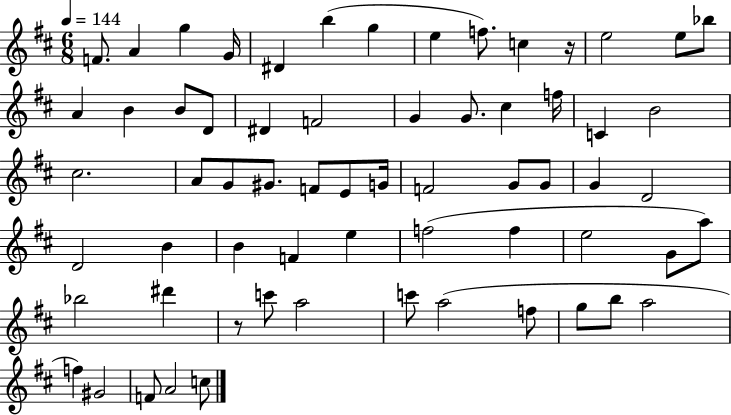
F4/e. A4/q G5/q G4/s D#4/q B5/q G5/q E5/q F5/e. C5/q R/s E5/h E5/e Bb5/e A4/q B4/q B4/e D4/e D#4/q F4/h G4/q G4/e. C#5/q F5/s C4/q B4/h C#5/h. A4/e G4/e G#4/e. F4/e E4/e G4/s F4/h G4/e G4/e G4/q D4/h D4/h B4/q B4/q F4/q E5/q F5/h F5/q E5/h G4/e A5/e Bb5/h D#6/q R/e C6/e A5/h C6/e A5/h F5/e G5/e B5/e A5/h F5/q G#4/h F4/e A4/h C5/e